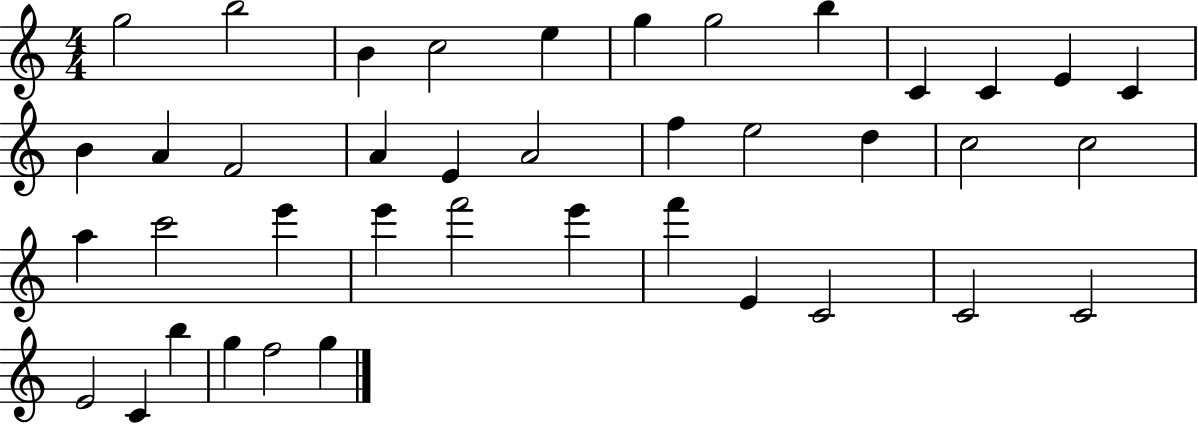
{
  \clef treble
  \numericTimeSignature
  \time 4/4
  \key c \major
  g''2 b''2 | b'4 c''2 e''4 | g''4 g''2 b''4 | c'4 c'4 e'4 c'4 | \break b'4 a'4 f'2 | a'4 e'4 a'2 | f''4 e''2 d''4 | c''2 c''2 | \break a''4 c'''2 e'''4 | e'''4 f'''2 e'''4 | f'''4 e'4 c'2 | c'2 c'2 | \break e'2 c'4 b''4 | g''4 f''2 g''4 | \bar "|."
}